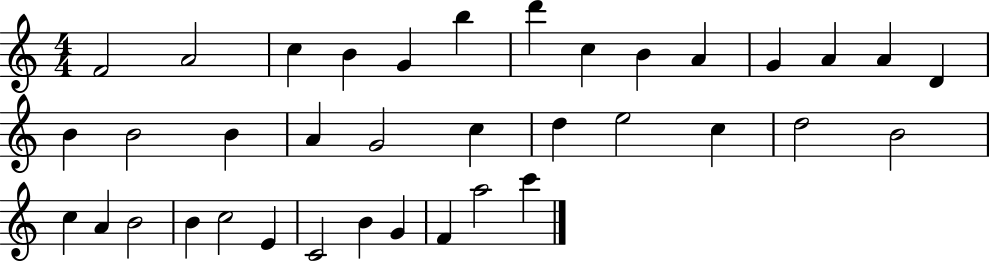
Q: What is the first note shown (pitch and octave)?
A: F4